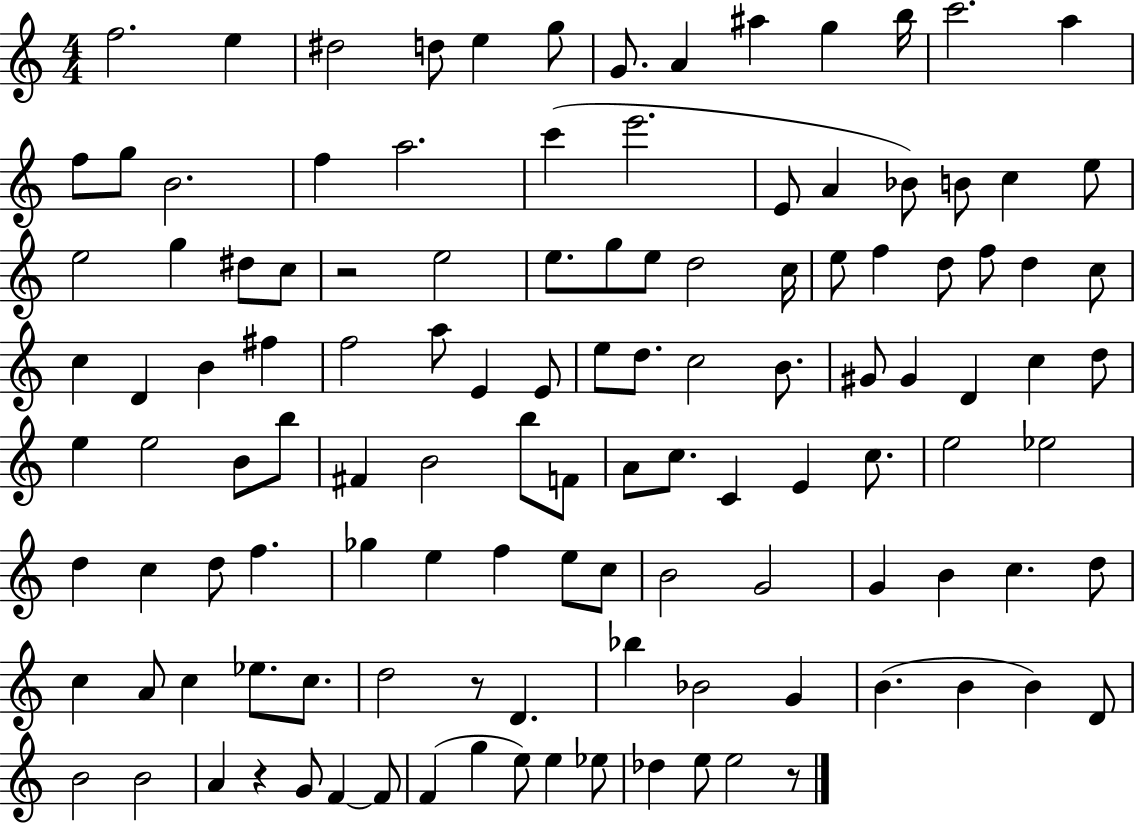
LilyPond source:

{
  \clef treble
  \numericTimeSignature
  \time 4/4
  \key c \major
  f''2. e''4 | dis''2 d''8 e''4 g''8 | g'8. a'4 ais''4 g''4 b''16 | c'''2. a''4 | \break f''8 g''8 b'2. | f''4 a''2. | c'''4( e'''2. | e'8 a'4 bes'8) b'8 c''4 e''8 | \break e''2 g''4 dis''8 c''8 | r2 e''2 | e''8. g''8 e''8 d''2 c''16 | e''8 f''4 d''8 f''8 d''4 c''8 | \break c''4 d'4 b'4 fis''4 | f''2 a''8 e'4 e'8 | e''8 d''8. c''2 b'8. | gis'8 gis'4 d'4 c''4 d''8 | \break e''4 e''2 b'8 b''8 | fis'4 b'2 b''8 f'8 | a'8 c''8. c'4 e'4 c''8. | e''2 ees''2 | \break d''4 c''4 d''8 f''4. | ges''4 e''4 f''4 e''8 c''8 | b'2 g'2 | g'4 b'4 c''4. d''8 | \break c''4 a'8 c''4 ees''8. c''8. | d''2 r8 d'4. | bes''4 bes'2 g'4 | b'4.( b'4 b'4) d'8 | \break b'2 b'2 | a'4 r4 g'8 f'4~ f'8 | f'4( g''4 e''8) e''4 ees''8 | des''4 e''8 e''2 r8 | \break \bar "|."
}